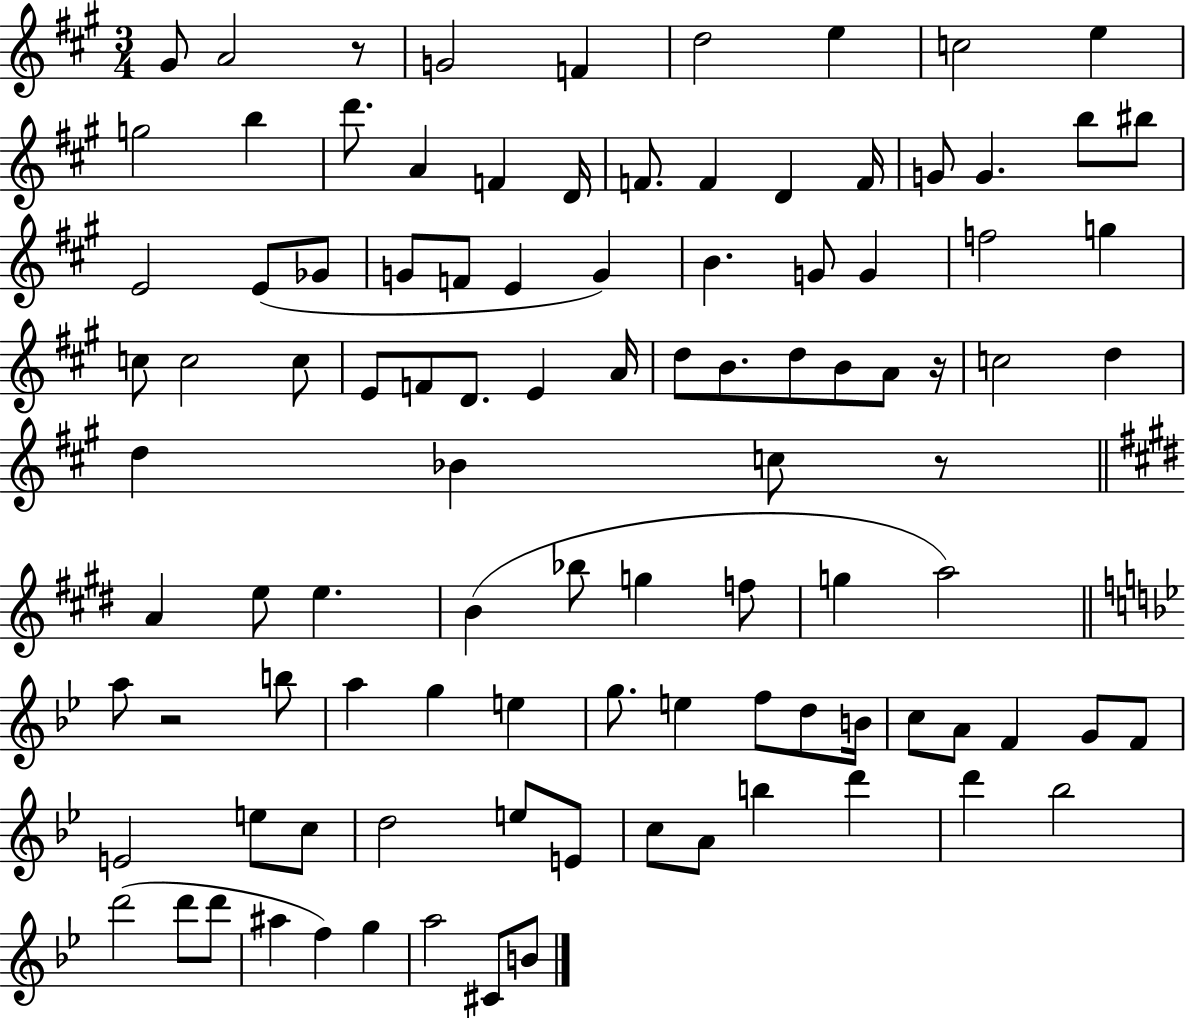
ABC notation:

X:1
T:
M:3/4
L:1/8
K:A
G A4 z | =G4 =F2 | d4 e2 | =c4 e2 |
=g4 b2 | d'3/2 A2 =F2 D/2 | =F3/2 =F2 D2 =F/2 | =G =G3 b ^b |
E4 (E _G | =G =F E2 =G2) | B3 =G =G2 | =f4 =g2 |
=c =c4 =c | E =F D3/2 E2 A/2 | d B3/2 d B A z/2 | =c4 d2 |
d2 _B2 =c z ||
K:E
A2 e e3 | (B2 _b =g2 =f | =g2 a4) ||
K:Bb
a z4 =b | a2 g2 =e2 | g3/2 =e2 f d =B/2 | c A F2 G F |
=E4 =e c | d4 =e =E | c A =b2 d'2 | d'2 b4 |
(d'4 d' d' | ^a2 f2) g2 | a4 ^C =B |]